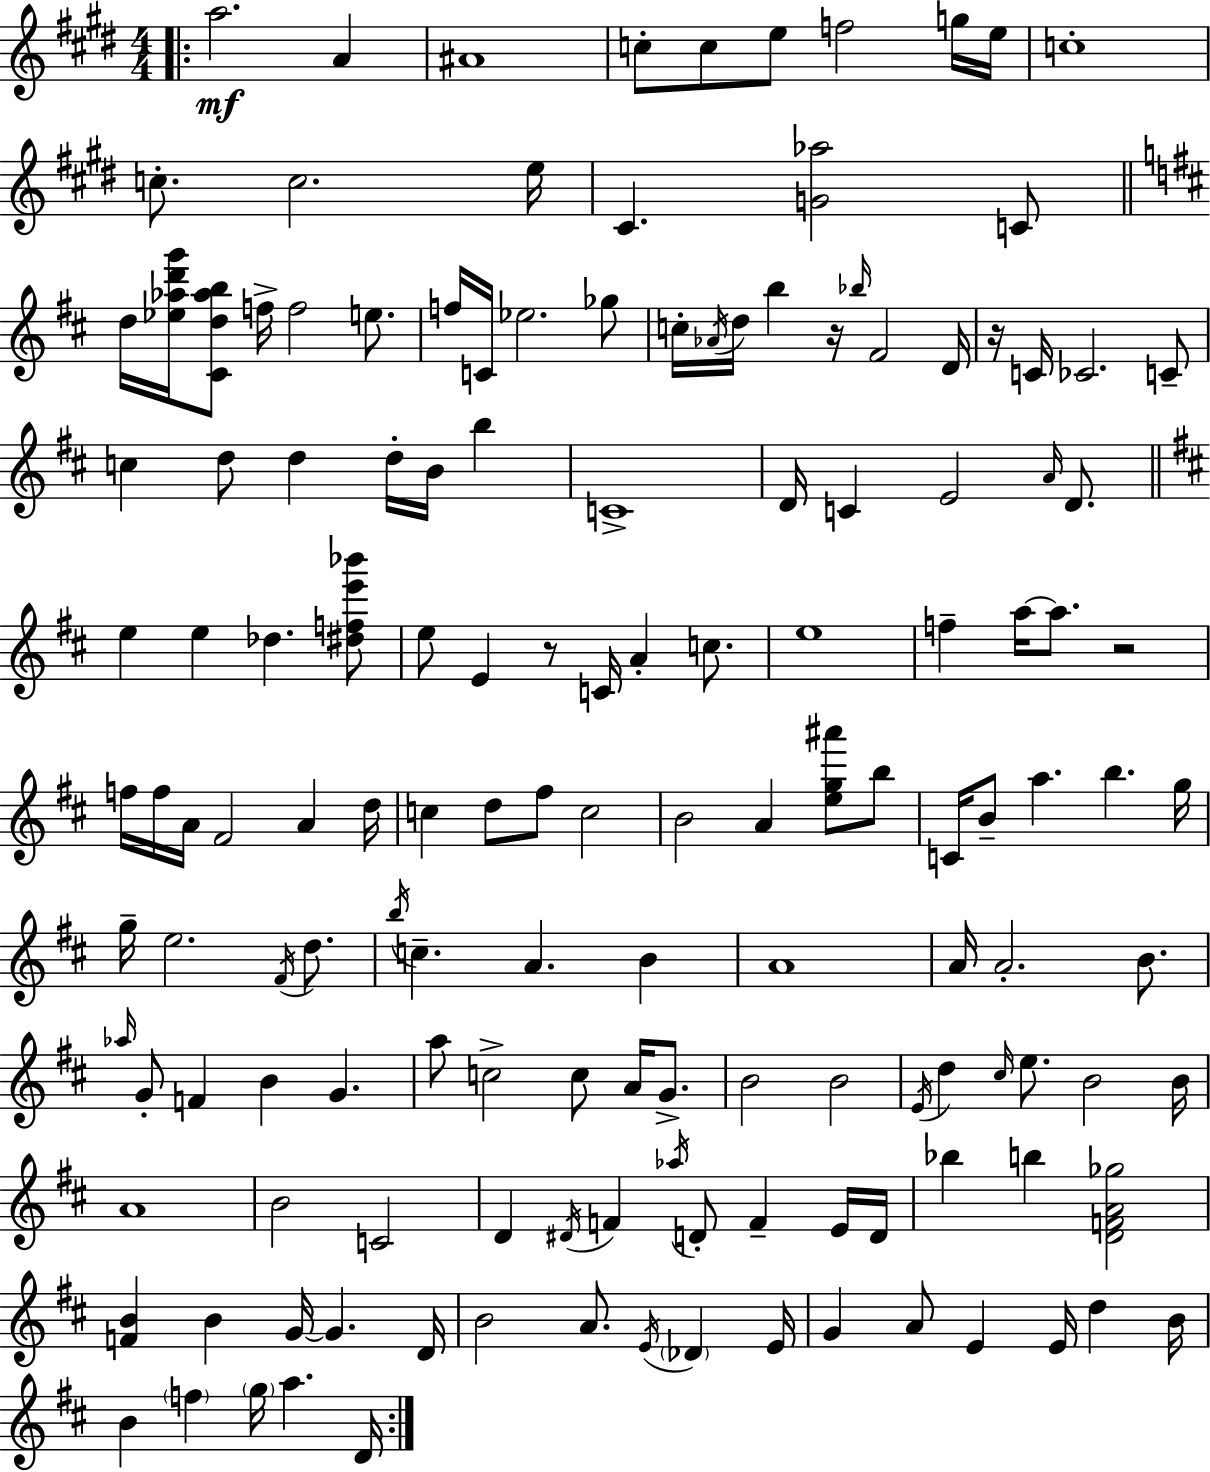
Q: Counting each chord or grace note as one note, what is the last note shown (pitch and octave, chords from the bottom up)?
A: D4